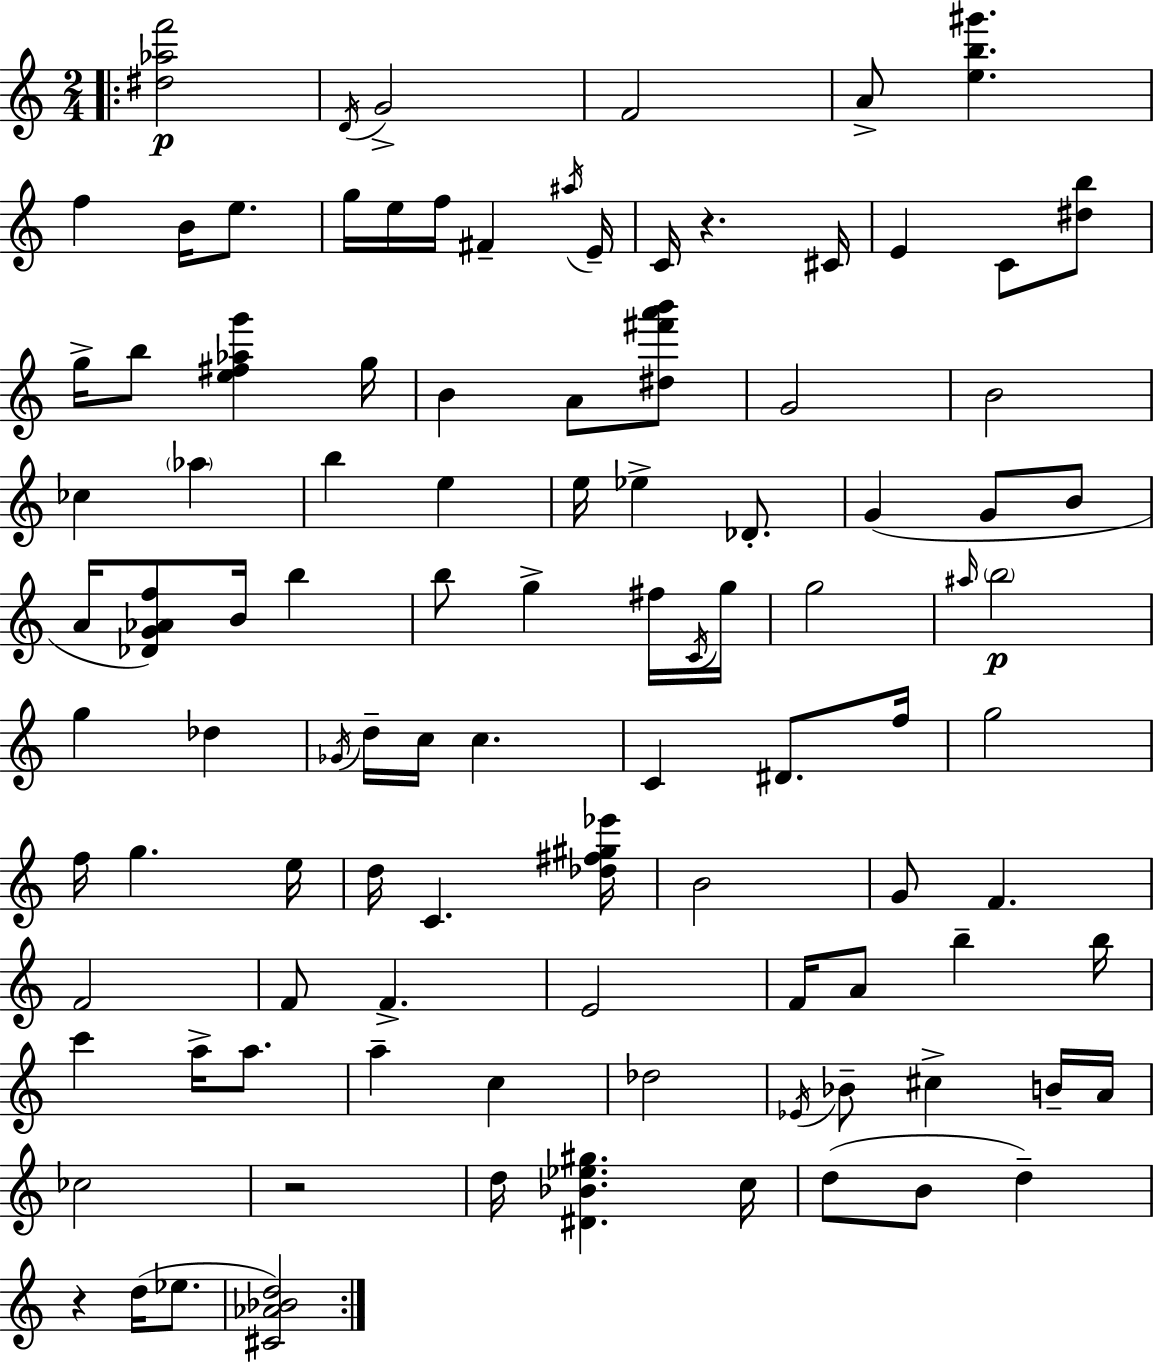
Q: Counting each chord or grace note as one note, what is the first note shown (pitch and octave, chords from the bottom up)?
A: [D#5,Ab5,F6]